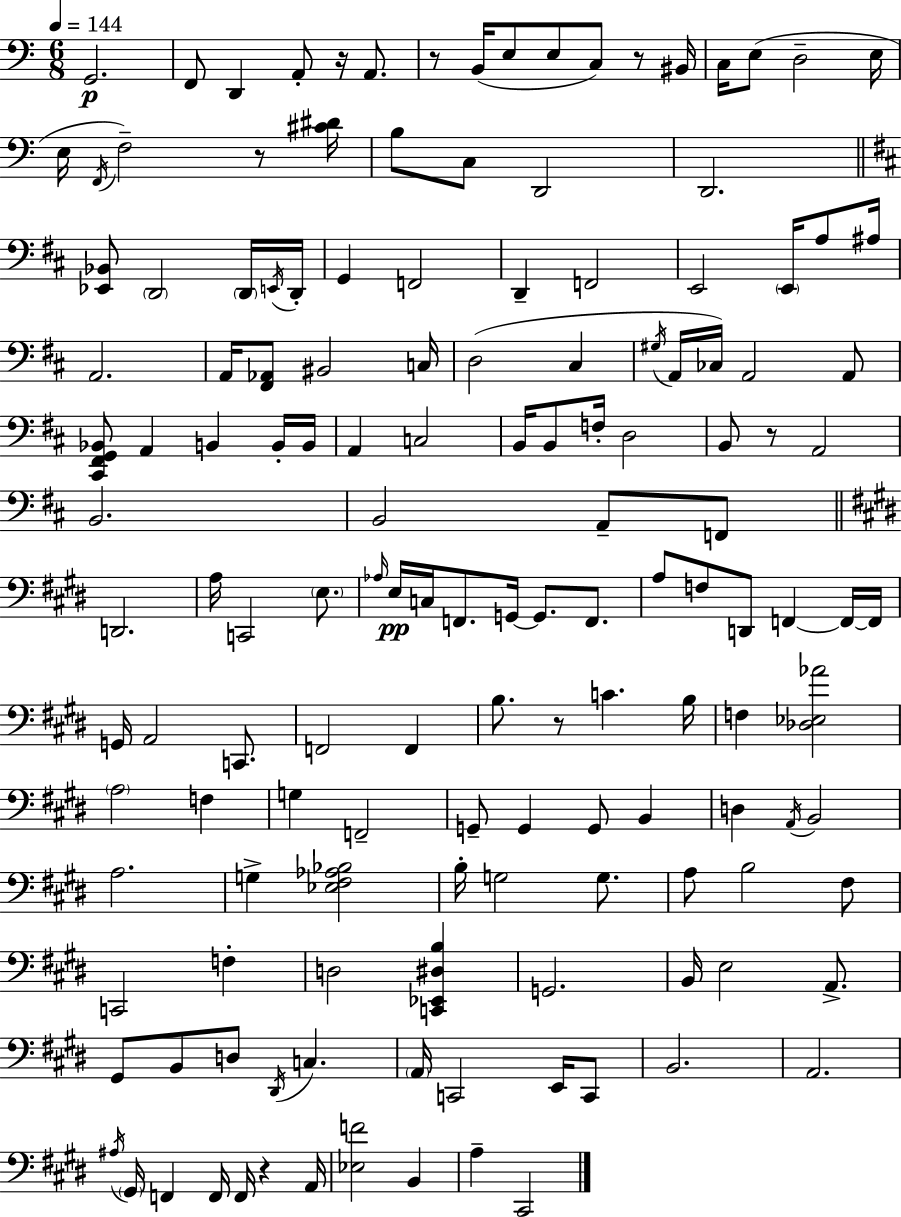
G2/h. F2/e D2/q A2/e R/s A2/e. R/e B2/s E3/e E3/e C3/e R/e B#2/s C3/s E3/e D3/h E3/s E3/s {F2/s} F3/h R/e [C#4,D#4]/s B3/e C3/e D2/h D2/h. [Eb2,Bb2]/e D2/h D2/s {E2/s} D2/s G2/q F2/h D2/q F2/h E2/h E2/s A3/e A#3/s A2/h. A2/s [F#2,Ab2]/e B#2/h C3/s D3/h C#3/q {G#3/s} A2/s Cb3/s A2/h A2/e [C#2,F#2,G2,Bb2]/e A2/q B2/q B2/s B2/s A2/q C3/h B2/s B2/e F3/s D3/h B2/e R/e A2/h B2/h. B2/h A2/e F2/e D2/h. A3/s C2/h E3/e. {Ab3/s} E3/s C3/s F2/e. G2/s G2/e. F2/e. A3/e F3/e D2/e F2/q F2/s F2/s G2/s A2/h C2/e. F2/h F2/q B3/e. R/e C4/q. B3/s F3/q [Db3,Eb3,Ab4]/h A3/h F3/q G3/q F2/h G2/e G2/q G2/e B2/q D3/q {A2/s} B2/h A3/h. G3/q [Eb3,F#3,Ab3,Bb3]/h B3/s G3/h G3/e. A3/e B3/h F#3/e C2/h F3/q D3/h [C2,Eb2,D#3,B3]/q G2/h. B2/s E3/h A2/e. G#2/e B2/e D3/e {D#2/s} C3/q. A2/s C2/h E2/s C2/e B2/h. A2/h. {A#3/s} G#2/s F2/q F2/s F2/s R/q A2/s [Eb3,F4]/h B2/q A3/q C#2/h